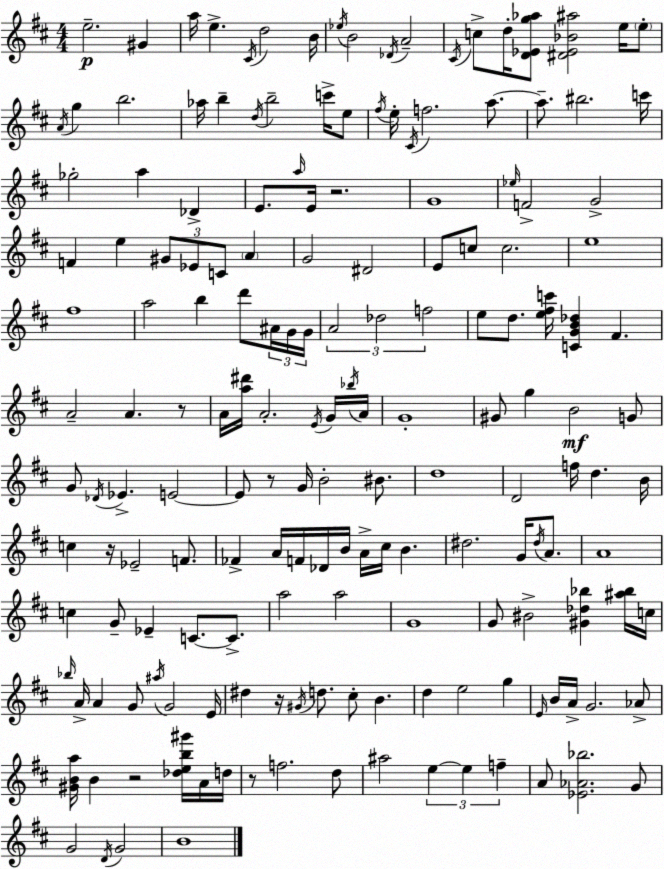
X:1
T:
M:4/4
L:1/8
K:D
!p!!tenuto!e6 ^G2 | a/2 !accent!e3 {/C/2} d4 B/2 | {/_e/2} B4 {/_D/2} !tenuto!A4 | {/C/2} !accent!=c .d/2 [D_Eg_a] [^D_E_B^a]4 =e/2 .=e |
{/A/2} g2 b6 | _a/2 !tenuto!b2 {/d/2} !tenuto!b4 !accent!=c'/2 e | {/f/2} .e/2 {/C/2} =f6 a3/2- | !tenuto!a3/2 ^b6 =c'/2 |
._g4 a2 !accent!_D2 | E3/2 {a/2} E/2 z6 | G8 | {_e/2} !accent!=F4 !accent!G4 |
=F2 e2 (3^G _E =C A2 | G4 ^D4 | E =c =c6 | e8 |
f8 | a4 b2 d' (3^A/2 G/2 G/2 | (3A4 _d4 =f4 | e d3/2 [ef=c']/2 [=CGB_d]2 F3 |
!tenuto!A4 A3 z | A/2 [a^d']/2 .A6 {/E/2} G/2 {/_b/2} A/2 | .G8 | ^G =g2 !mf!B4 =G |
G {/_D/2} !accent!_E3 =E4- | E z G/2 .B4 ^B3/2 | d8 | D4 =f/2 d3 B/2 |
=c2 z/2 !tenuto!_E4 =F3/2 | !accent!_F2 A/2 =F/2 _D/2 B/2 !accent!A/2 c/2 B3 | ^d6 G/2 {/^d/2} A3/2 | A8 |
=c2 !tenuto!G !tenuto!_E2 =C3/2- !accent!=C3/2 | a4 a4 | G8 | G !accent!^B4 [^G_d_b]2 [^a_b]/2 =c/2 |
{_b/2} !accent!A/2 A2 G {/^a/2} G4 E/2 | ^d2 z/2 {/^G/2} =d3/2 .c B3 | d2 e4 g2 | {E/2} B/2 !accent!A/2 G6 !accent!_A |
[^GBa]/2 B2 z4 [_deb^g']/2 A/2 =d/2 | z =f6 d | ^a4 (3e2- e2 !tenuto!=f2 | A [_E_A_b]6 G |
G4 {/D/2} G4 | B8 |]